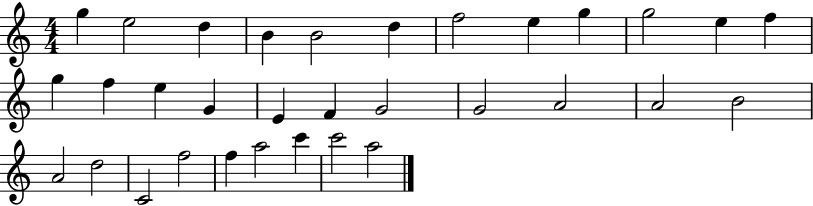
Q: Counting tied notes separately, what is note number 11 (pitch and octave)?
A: E5